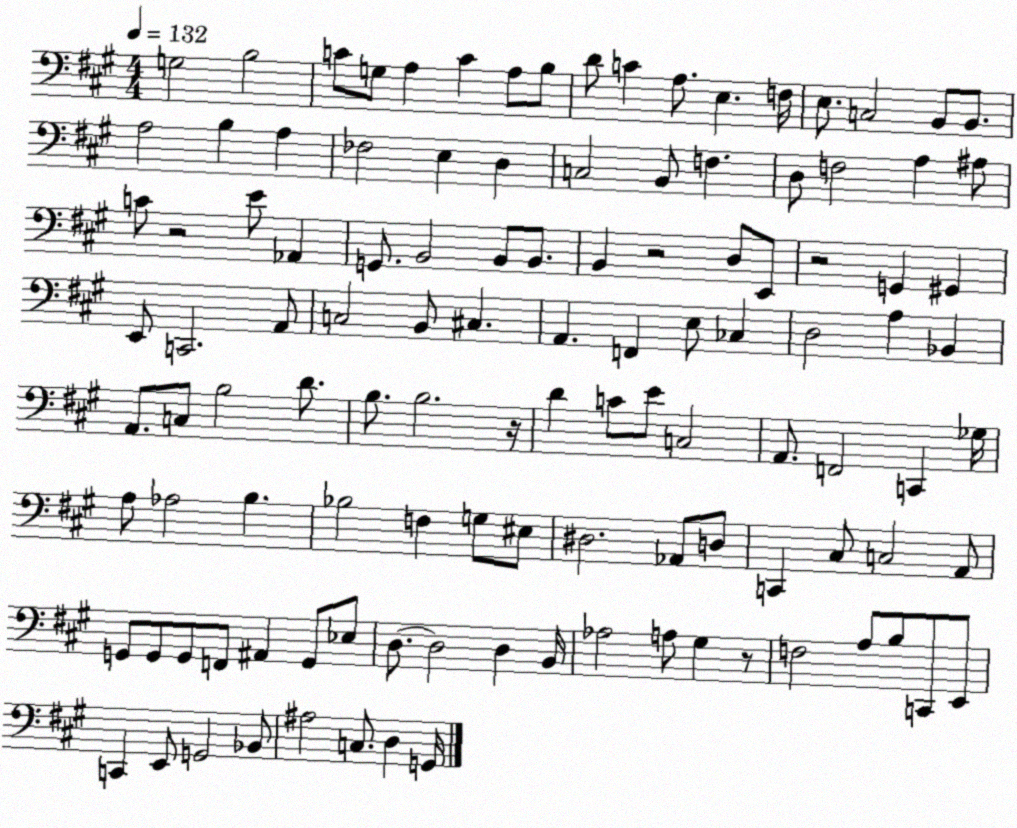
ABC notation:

X:1
T:
M:4/4
L:1/8
Q:1/4=132
K:A clef=bass
=G,4 B,4 | =C =G, A,2 =C2 A, B, | D =C2 A,3/2 E,3 =F,/2 | E,3/2 =C,4 B,, B,,3/2 |
A,4 B,2 A,2 | _F,4 E,2 D,2 | =C,4 B,, =F,3 | D, =F,4 A,2 ^A, |
=C z4 E _A,,2 | =G,,3/2 B,,4 B,, B,,3/2 | B,,2 z4 D, E,, | z4 =G,,2 ^G,,2 |
E,, =C,,6 A,, | =C,4 B,, ^C,3 | A,,3 =F,,2 E, _C,2 | D,4 A,2 _B,,2 |
A,,3/2 =C, B,4 D3/2 | B,3/2 B,6 z/2 | D2 =C E =C,4 | A,,3/2 =F,,4 =C,,2 _G,/2 |
A, _A,4 B,3 | _B,4 =F,2 =G, ^E, | ^D,6 _A,, =D, | =C,,2 ^C, =C,4 A,, |
=G,, =G,, =G,, =F,, ^A,,2 =G,, _E, | D,3/2- D,4 D,2 B,,/2 | _A,4 =A, G,2 z | =F,4 A, B, =C,, E,, |
=C,,2 E,, =G,,4 _B,, | ^A,4 =C,3/2 D,2 =G,,/2 |]